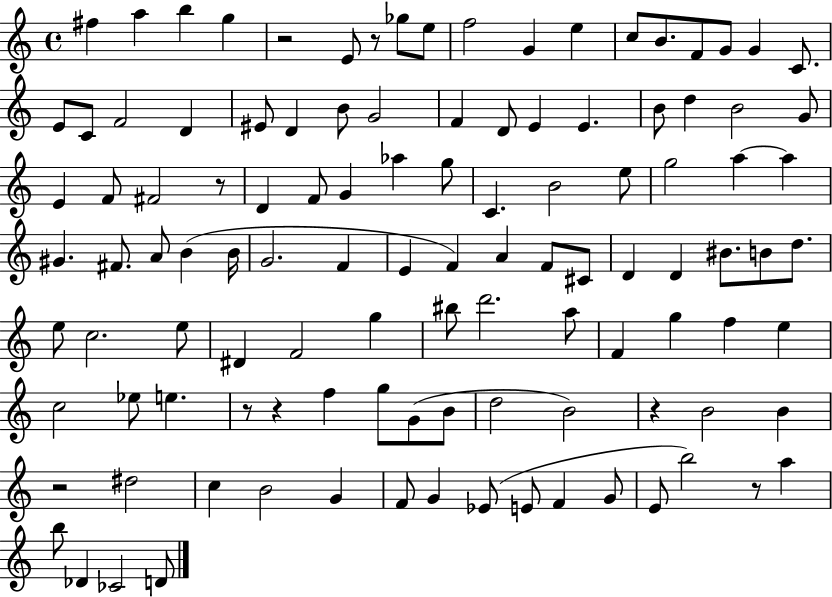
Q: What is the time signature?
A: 4/4